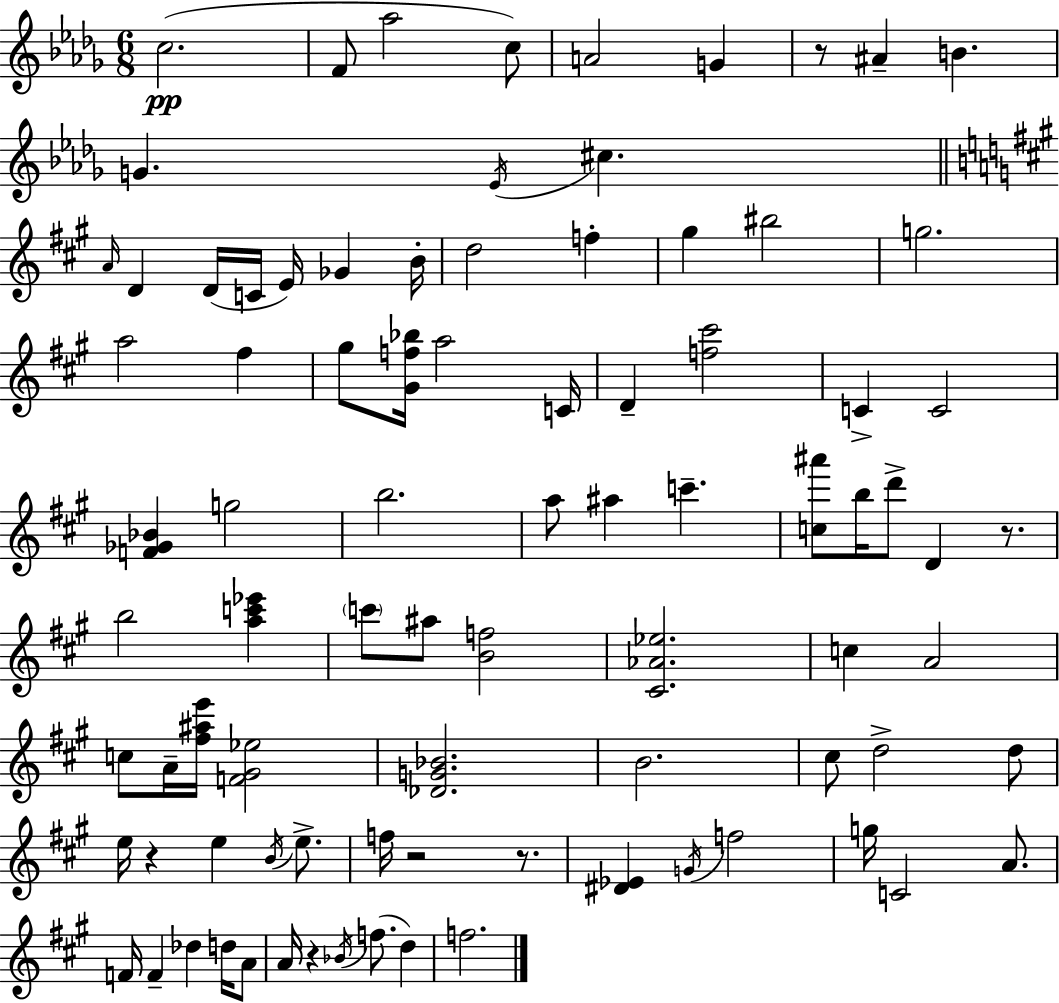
C5/h. F4/e Ab5/h C5/e A4/h G4/q R/e A#4/q B4/q. G4/q. {Eb4/s} C#5/q. {A4/s} D4/q D4/s C4/s E4/s Gb4/q B4/s D5/h F5/q G#5/q B#5/h G5/h. A5/h F#5/q G#5/e [G#4,F5,Bb5]/s A5/h C4/s D4/q [F5,C#6]/h C4/q C4/h [F4,Gb4,Bb4]/q G5/h B5/h. A5/e A#5/q C6/q. [C5,A#6]/e B5/s D6/e D4/q R/e. B5/h [A5,C6,Eb6]/q C6/e A#5/e [B4,F5]/h [C#4,Ab4,Eb5]/h. C5/q A4/h C5/e A4/s [F#5,A#5,E6]/s [F4,G#4,Eb5]/h [Db4,G4,Bb4]/h. B4/h. C#5/e D5/h D5/e E5/s R/q E5/q {B4/s} E5/e. F5/s R/h R/e. [D#4,Eb4]/q {G4/s} F5/h G5/s C4/h A4/e. F4/s F4/q Db5/q D5/s A4/e A4/s R/q {Bb4/s} F5/e. D5/q F5/h.